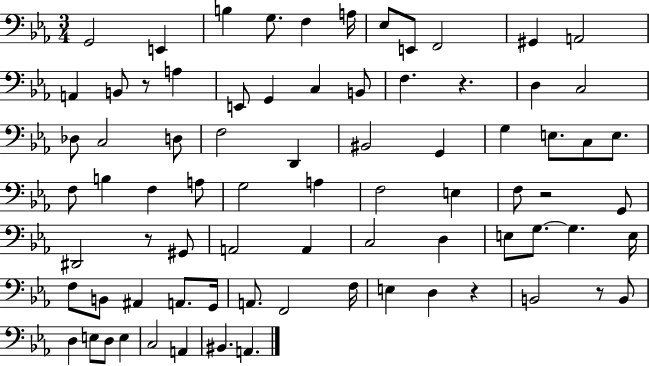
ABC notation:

X:1
T:
M:3/4
L:1/8
K:Eb clef=bass
G,,4 =E,,2 | =B,2 G,3/2 F,2 =A,/2 | E, =E,, F,,4 | ^G,,2 =A,,4 |
=A,,2 =B,, z =A,2 | =E,, G,,2 C,2 =B,, | F,3 z3 | D,2 C,4 |
_D, C,4 =D, | F,4 D,,2 | ^B,,4 G,,2 | G,2 =E,3/2 C, =E,3/2 |
F, =B,2 F,2 =A, | G,4 =A,2 | F,4 =E,2 | F, z4 G,, |
^D,,4 z ^G,, | =A,,4 =A,,2 | C,4 D,2 | =E, G,3/2- G,3 =E,/2 |
F, =B,, ^A,,2 =A,,3/2 G,,/2 | =A,,3/2 F,,4 F,/2 | =E,2 D,2 z2 | =B,,4 z =B,, |
D,2 =E, D, =E,2 | C,4 =A,,2 | ^B,,3 =A,,3 |]